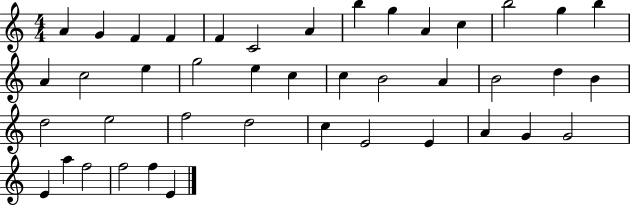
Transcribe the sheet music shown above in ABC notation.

X:1
T:
M:4/4
L:1/8
K:C
A2 G2 F2 F2 | F2 C4 A2 | b2 g2 A2 c2 | b4 g2 b2 |
A2 c4 e2 | g4 e2 c2 | c2 B4 A2 | B4 d2 B2 |
d4 e4 | f4 d4 | c2 E4 E2 | A2 G2 G4 |
E2 a2 f4 | f4 f2 E2 |]